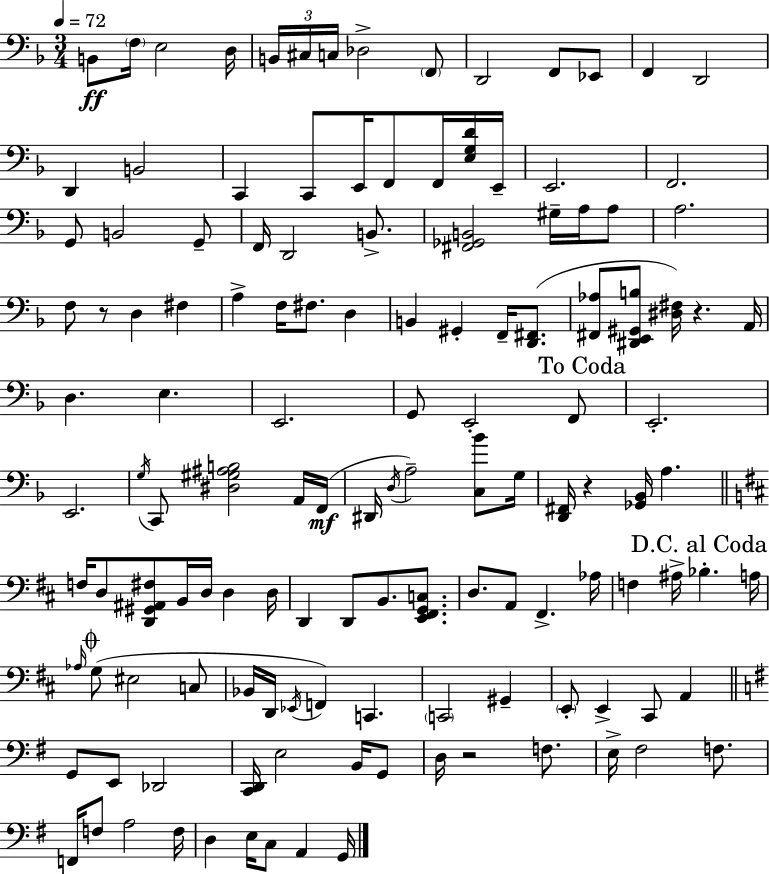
B2/e F3/s E3/h D3/s 3(B2/s C#3/s C3/s) Db3/h F2/e D2/h F2/e Eb2/e F2/q D2/h D2/q B2/h C2/q C2/e E2/s F2/e F2/s [E3,G3,D4]/s E2/s E2/h. F2/h. G2/e B2/h G2/e F2/s D2/h B2/e. [F#2,Gb2,B2]/h G#3/s A3/s A3/e A3/h. F3/e R/e D3/q F#3/q A3/q F3/s F#3/e. D3/q B2/q G#2/q F2/s [D2,F#2]/e. [F#2,Ab3]/e [D#2,E2,G#2,B3]/e [D#3,F#3]/s R/q. A2/s D3/q. E3/q. E2/h. G2/e E2/h F2/e E2/h. E2/h. {G3/s} C2/e [D#3,G#3,A#3,B3]/h A2/s F2/s D#2/s {D3/s} A3/h [C3,Bb4]/e G3/s [D2,F#2]/s R/q [Gb2,Bb2]/s A3/q. F3/s D3/e [D2,G#2,A#2,F#3]/e B2/s D3/s D3/q D3/s D2/q D2/e B2/e. [E2,F#2,G2,C3]/e. D3/e. A2/e F#2/q. Ab3/s F3/q A#3/s Bb3/q. A3/s {Ab3/s} G3/e E#3/h C3/e Bb2/s D2/s {Eb2/s} F2/q C2/q. C2/h G#2/q E2/e E2/q C#2/e A2/q G2/e E2/e Db2/h [C2,D2]/s E3/h B2/s G2/e D3/s R/h F3/e. E3/s F#3/h F3/e. F2/s F3/e A3/h F3/s D3/q E3/s C3/e A2/q G2/s